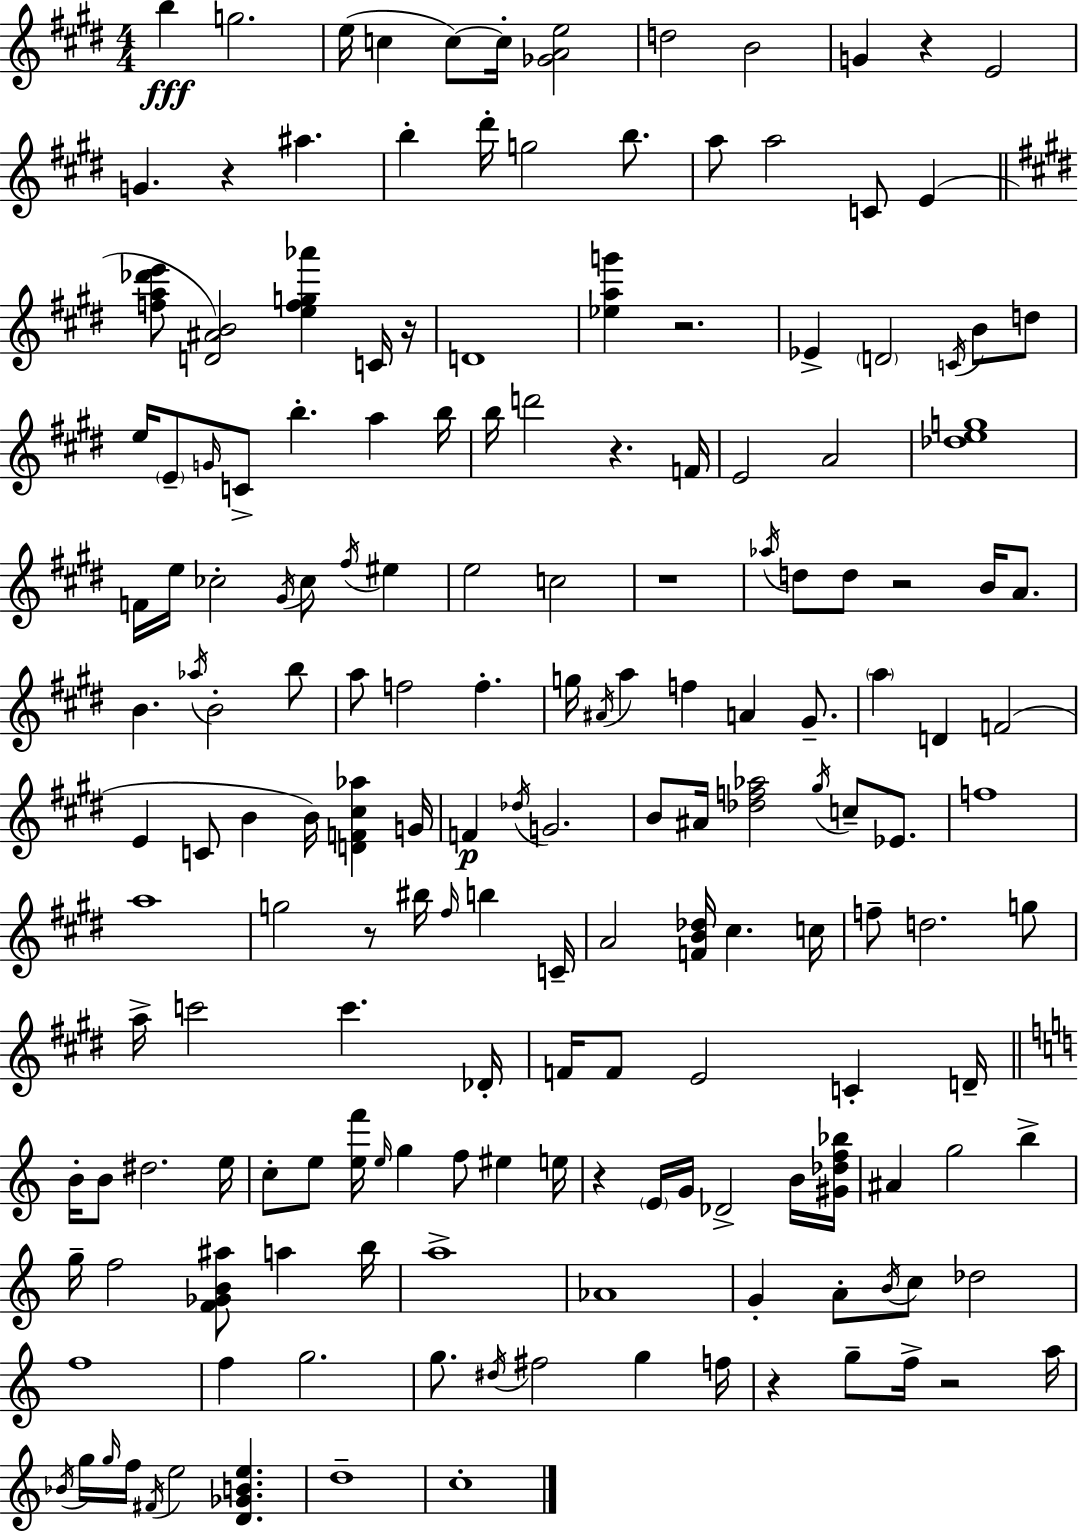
X:1
T:
M:4/4
L:1/8
K:E
!fff!b2 =g6 | (e/2 =c2 =c-) .=c/2 [_GAe]4 | =d4 B4 | =G2 z2 E4 |
=G3 z2 ^a3 | .b2 .d'/2 =g4 b3/2 | a a4 =C (E2 ||
K:E
[=fa_d'e'] [=D^AB]4) [e=f=g_a']2 =C/2 z/2 | =D8 | [_ea=g']2 z6 | !accent!_E2 =D4 {/=C/2} B =d |
e/2 !tenuto!E {=G/2} !accent!=C .b3 a2 b/2 | b/2 =d'4 z3 =F/2 | E4 A4 | [_de=g]8 |
=F/2 e/2 ._c4 {/G/2} _c {/^f/2} ^e2 | e4 =c4 | z8 | {/_a/2} =d =d z4 B/2 =A3/2 |
B3 {/_a/2} .B4 b | a =f4 .=f3 | =g/2 {/^A/2} =a2 =f2 =A2 !tenuto!^G3/2 | a2 =D2 (=F4 |
E2 =C B2 B/2) [=D=F^c_a]2 =G/2 | !p!=F2 {/_d/2} =G6 | B ^A/2 [_d=f_a]4 {/g/2} !tenuto!=c _E3/2 | =f8 |
a8 | =g4 z ^b/2 {f/2} =b2 !tenuto!=C/2 | A4 [=FB_d]/2 c3 =c/2 | !tenuto!=f =d6 =g |
!accent!a/2 =c'4 =c'3 ._D/2 | =F/2 =F E4 .=C2 !tenuto!=D/2 ||
K:C
.B/2 B ^d6 e/2 | .c e [ef']/2 {e/2} g2 f ^e2 =e/2 | z2 E/2 G/2 !accent!_D4 B/2 [^G_df_b]/2 | ^A2 g4 !accent!b2 |
!tenuto!g/2 f4 [F_GB^a] =a2 b/2 | !accent!a8 | _A8 | .G2 .A {/B/2} c _d4 |
f8 | f2 g6 | g3/2 {/^d/2} ^f4 g2 =f/2 | z2 !tenuto!g !accent!f/2 z4 a/2 |
{/_B/2} g/2 {g/2} f/2 {/^F/2} e4 [D_G=Be]3 | !tenuto!d8 | .c8 |]